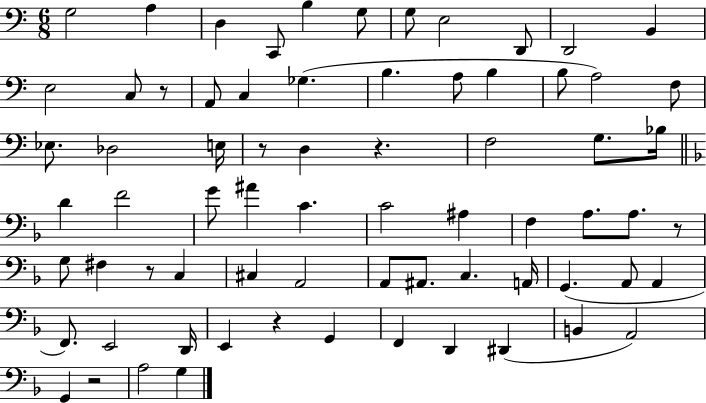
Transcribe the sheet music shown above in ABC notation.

X:1
T:
M:6/8
L:1/8
K:C clef=bass
G,4 A,2 | D,2 C,, B,2 G, | G, E,4 D,, | D,,4 B,,2 |
E,4 C, z | A,, C,2 (_G,3 | B,3 A, B,2 | B, A,4) F, |
_E,3/2 _D,4 =E,/2 | z D,2 z3 | F,4 G,3/2 _B,/2 ||
K:F clef=bass
D2 F4 | G ^A2 C3 | C4 ^A,2 | F,2 A,3/2 A,3/2 z |
G, ^F,2 z C,2 | ^C,2 A,,4 | A,, ^A,,3/2 C,3 =A,,/2 | (G,,3 A,, A,,2 |
F,,3/2) E,,4 D,,/2 | E,,2 z2 G,,2 | F,,2 D,,2 (^D,,2 | =B,,2 A,,4) |
G,,2 z4 | A,4 G,2 |]